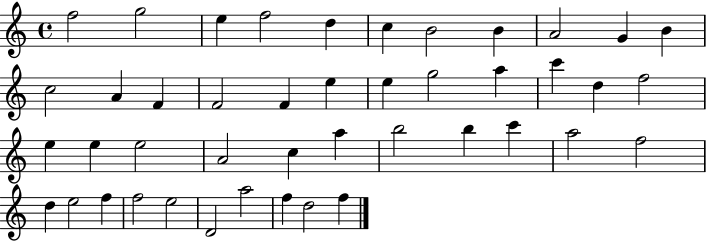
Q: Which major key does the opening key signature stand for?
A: C major